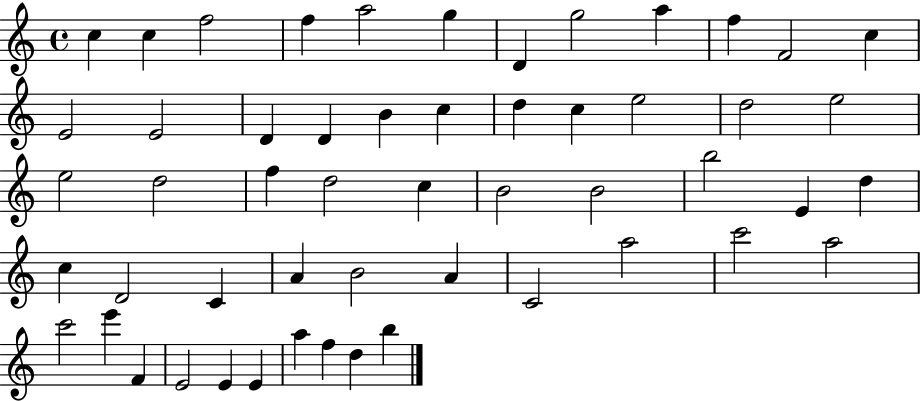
C5/q C5/q F5/h F5/q A5/h G5/q D4/q G5/h A5/q F5/q F4/h C5/q E4/h E4/h D4/q D4/q B4/q C5/q D5/q C5/q E5/h D5/h E5/h E5/h D5/h F5/q D5/h C5/q B4/h B4/h B5/h E4/q D5/q C5/q D4/h C4/q A4/q B4/h A4/q C4/h A5/h C6/h A5/h C6/h E6/q F4/q E4/h E4/q E4/q A5/q F5/q D5/q B5/q